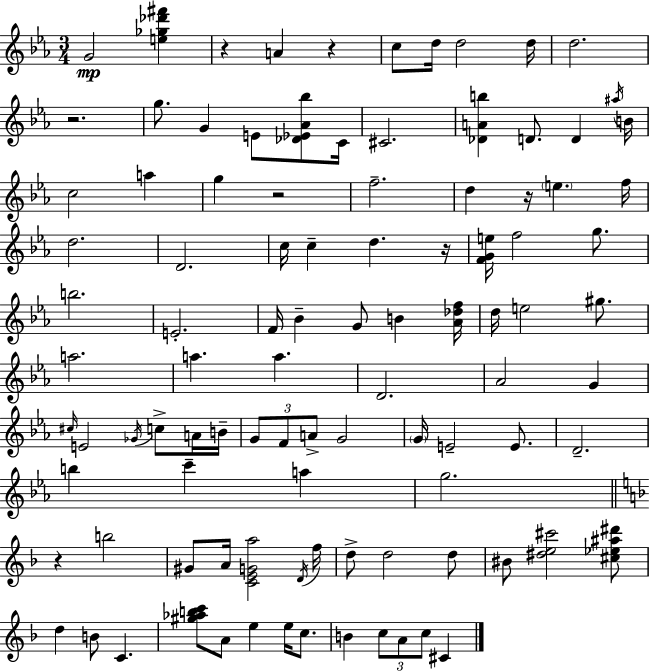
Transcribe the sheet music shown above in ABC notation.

X:1
T:
M:3/4
L:1/8
K:Eb
!mp!G4 [=e_g_d'^f']2 | z2 =A2 z2 | c d/2 d4 d/2 | d6 |
z6 | g3/2 G2 =E [_D_EAb] C/2 | ^C6 | [_D=A=b]2 =D3/2 =D2 {/^a/2} =B/2 |
c4 =a2 | g2 z4 | !tenuto!f6 | d2 z/2 =e3 f/2 |
d6 | D6 | c/2 !tenuto!c2 d3 z/2 | [FG=e]/2 f4 g3/2 |
=b6 | .=E6 | F/2 !tenuto!B2 G =B2 [A_df]/2 | d/2 =e4 ^g3/2 |
=a6 | =a3 =a3 | D6 | A4 G2 |
{^c/2} =E4 {/_G/2} !accent!=c =A/2 !tenuto!=B/2 | (3G F !accent!=A G4 | G/2 !tenuto!=E4 =E3/2 | !tenuto!D6 |
=b2 !tenuto!c'2 =a2 | g6 ||
K:F
z2 =b4 | ^G A/2 [CE=Ga]4 {/D/2} f/2 | !accent!d d4 d | ^B [^de^c']4 [^c_e^a^d'] |
d2 =B C3 | [^g_a=bc'] =A e2 e/2 c3/2 | =B2 (3c A c ^C2 |]